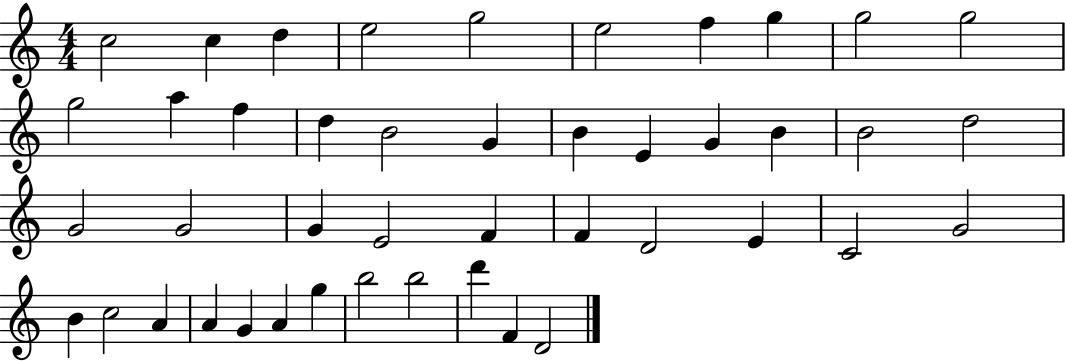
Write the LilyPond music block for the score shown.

{
  \clef treble
  \numericTimeSignature
  \time 4/4
  \key c \major
  c''2 c''4 d''4 | e''2 g''2 | e''2 f''4 g''4 | g''2 g''2 | \break g''2 a''4 f''4 | d''4 b'2 g'4 | b'4 e'4 g'4 b'4 | b'2 d''2 | \break g'2 g'2 | g'4 e'2 f'4 | f'4 d'2 e'4 | c'2 g'2 | \break b'4 c''2 a'4 | a'4 g'4 a'4 g''4 | b''2 b''2 | d'''4 f'4 d'2 | \break \bar "|."
}